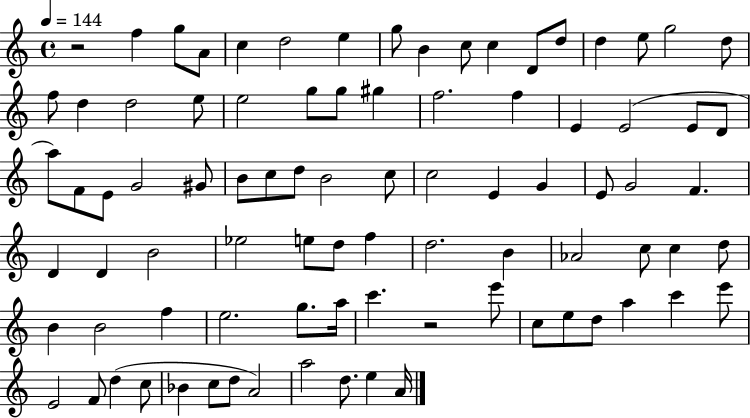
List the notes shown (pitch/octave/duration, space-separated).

R/h F5/q G5/e A4/e C5/q D5/h E5/q G5/e B4/q C5/e C5/q D4/e D5/e D5/q E5/e G5/h D5/e F5/e D5/q D5/h E5/e E5/h G5/e G5/e G#5/q F5/h. F5/q E4/q E4/h E4/e D4/e A5/e F4/e E4/e G4/h G#4/e B4/e C5/e D5/e B4/h C5/e C5/h E4/q G4/q E4/e G4/h F4/q. D4/q D4/q B4/h Eb5/h E5/e D5/e F5/q D5/h. B4/q Ab4/h C5/e C5/q D5/e B4/q B4/h F5/q E5/h. G5/e. A5/s C6/q. R/h E6/e C5/e E5/e D5/e A5/q C6/q E6/e E4/h F4/e D5/q C5/e Bb4/q C5/e D5/e A4/h A5/h D5/e. E5/q A4/s